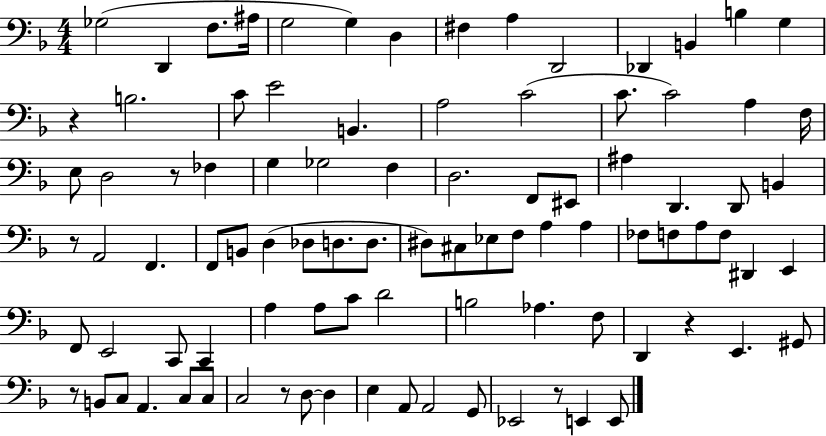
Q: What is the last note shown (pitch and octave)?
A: E2